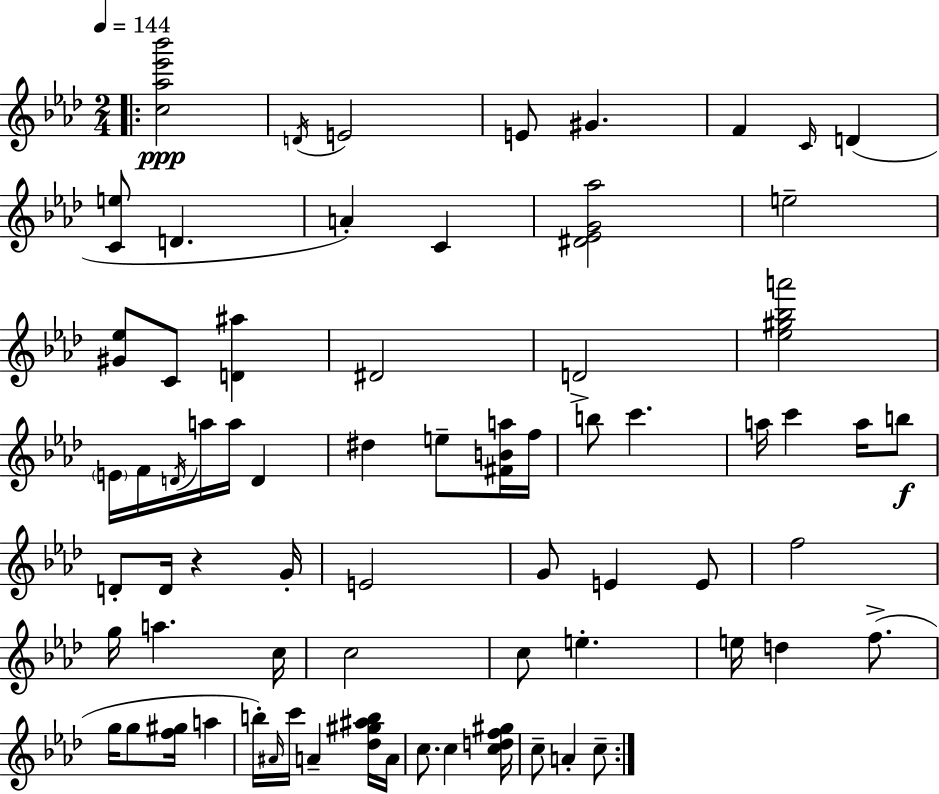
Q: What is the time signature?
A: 2/4